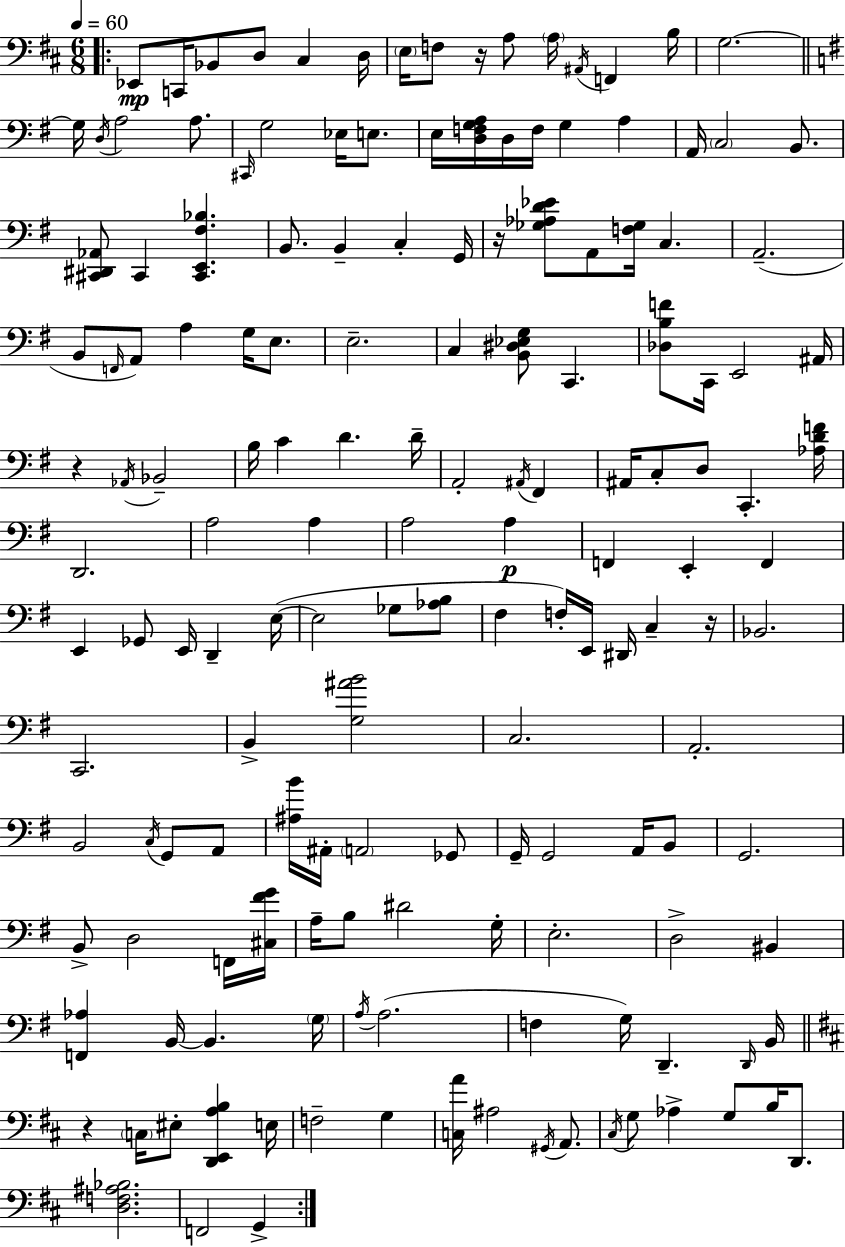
Eb2/e C2/s Bb2/e D3/e C#3/q D3/s E3/s F3/e R/s A3/e A3/s {A#2/s} F2/q B3/s G3/h. G3/s {D3/s} A3/h A3/e. {C#2/s} G3/h Eb3/s E3/e. E3/s [D3,F3,G3,A3]/s D3/s F3/s G3/q A3/q A2/s C3/h B2/e. [C#2,D#2,Ab2]/e C#2/q [C#2,E2,F#3,Bb3]/q. B2/e. B2/q C3/q G2/s R/s [Gb3,Ab3,D4,Eb4]/e A2/e [F3,Gb3]/s C3/q. A2/h. B2/e {F2/s} A2/e A3/q G3/s E3/e. E3/h. C3/q [B2,D#3,Eb3,G3]/e C2/q. [Db3,B3,F4]/e C2/s E2/h A#2/s R/q {Ab2/s} Bb2/h B3/s C4/q D4/q. D4/s A2/h {A#2/s} F#2/q A#2/s C3/e D3/e C2/q. [Ab3,D4,F4]/s D2/h. A3/h A3/q A3/h A3/q F2/q E2/q F2/q E2/q Gb2/e E2/s D2/q E3/s E3/h Gb3/e [Ab3,B3]/e F#3/q F3/s E2/s D#2/s C3/q R/s Bb2/h. C2/h. B2/q [G3,A#4,B4]/h C3/h. A2/h. B2/h {C3/s} G2/e A2/e [A#3,B4]/s A#2/s A2/h Gb2/e G2/s G2/h A2/s B2/e G2/h. B2/e D3/h F2/s [C#3,F#4,G4]/s A3/s B3/e D#4/h G3/s E3/h. D3/h B#2/q [F2,Ab3]/q B2/s B2/q. G3/s {A3/s} A3/h. F3/q G3/s D2/q. {D2/s} B2/s R/q C3/s E#3/e [D2,E2,A3,B3]/q E3/s F3/h G3/q [C3,A4]/s A#3/h {G#2/s} A2/e. {C#3/s} G3/e Ab3/q G3/e B3/s D2/e. [D3,F3,A#3,Bb3]/h. F2/h G2/q